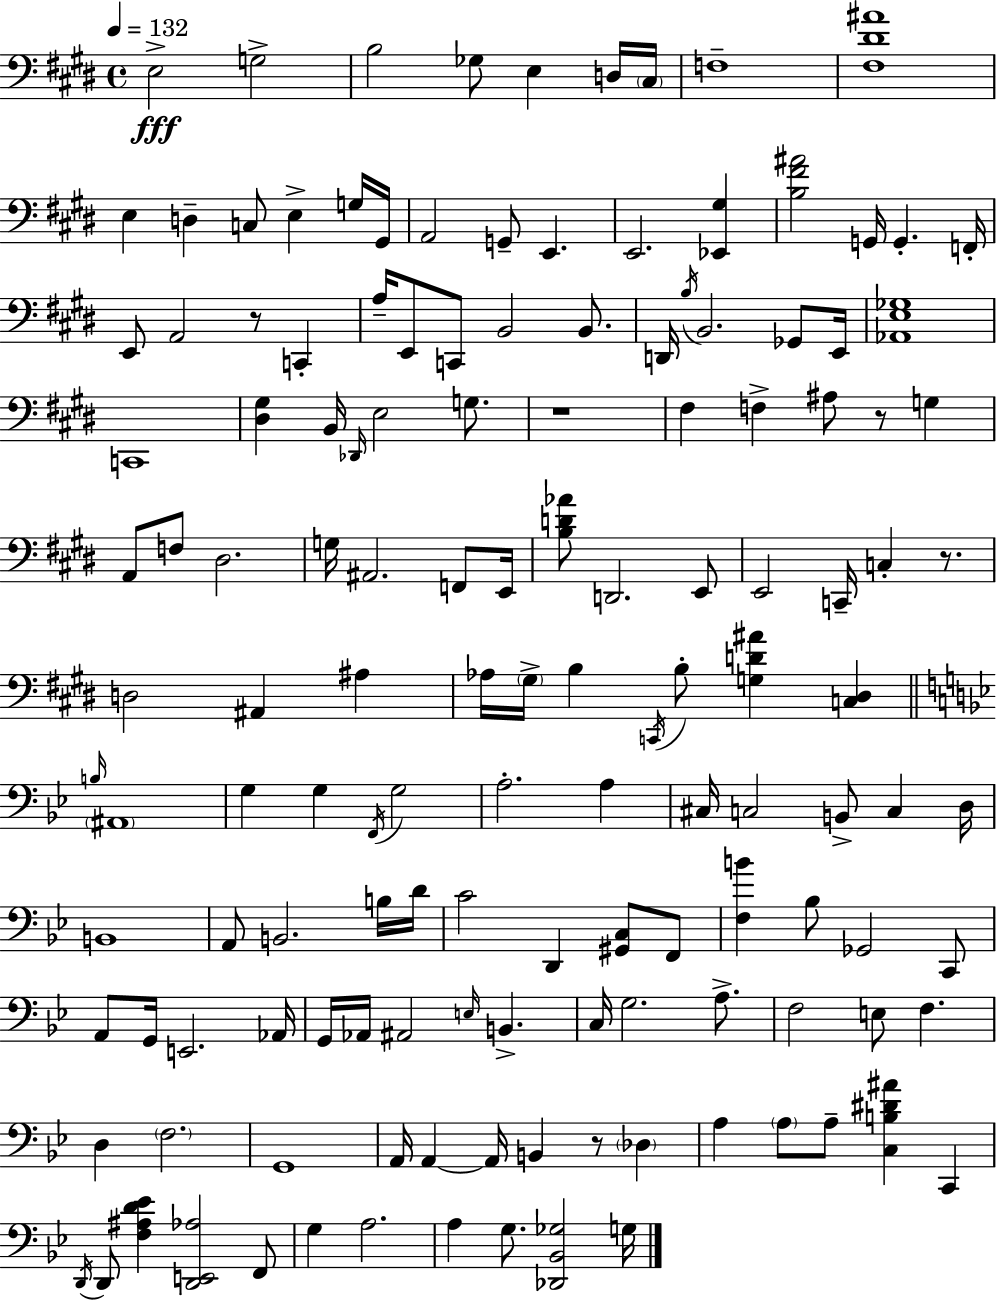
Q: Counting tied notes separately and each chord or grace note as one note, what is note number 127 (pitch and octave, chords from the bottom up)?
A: D2